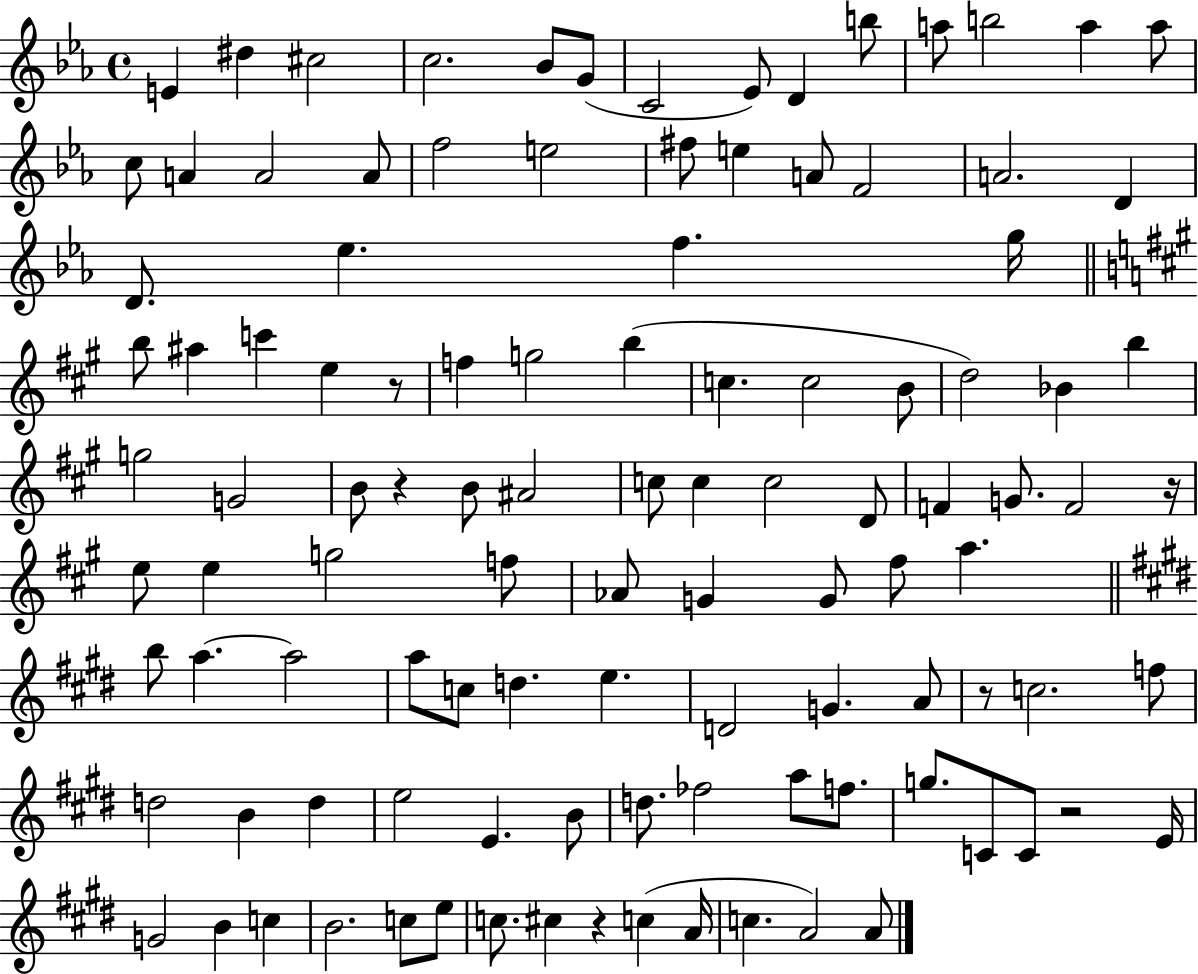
E4/q D#5/q C#5/h C5/h. Bb4/e G4/e C4/h Eb4/e D4/q B5/e A5/e B5/h A5/q A5/e C5/e A4/q A4/h A4/e F5/h E5/h F#5/e E5/q A4/e F4/h A4/h. D4/q D4/e. Eb5/q. F5/q. G5/s B5/e A#5/q C6/q E5/q R/e F5/q G5/h B5/q C5/q. C5/h B4/e D5/h Bb4/q B5/q G5/h G4/h B4/e R/q B4/e A#4/h C5/e C5/q C5/h D4/e F4/q G4/e. F4/h R/s E5/e E5/q G5/h F5/e Ab4/e G4/q G4/e F#5/e A5/q. B5/e A5/q. A5/h A5/e C5/e D5/q. E5/q. D4/h G4/q. A4/e R/e C5/h. F5/e D5/h B4/q D5/q E5/h E4/q. B4/e D5/e. Fb5/h A5/e F5/e. G5/e. C4/e C4/e R/h E4/s G4/h B4/q C5/q B4/h. C5/e E5/e C5/e. C#5/q R/q C5/q A4/s C5/q. A4/h A4/e